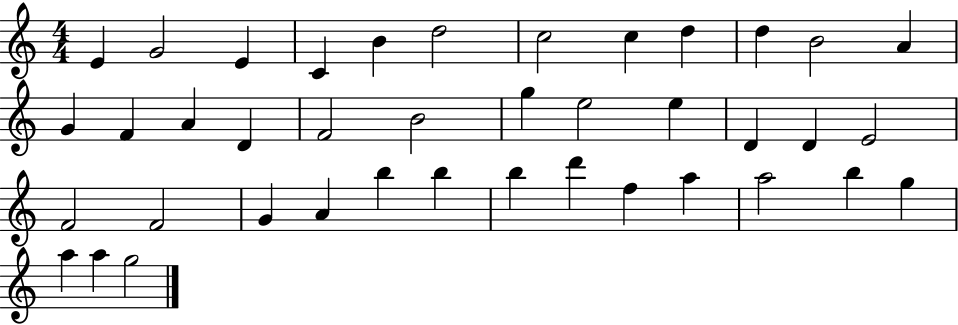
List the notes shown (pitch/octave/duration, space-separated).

E4/q G4/h E4/q C4/q B4/q D5/h C5/h C5/q D5/q D5/q B4/h A4/q G4/q F4/q A4/q D4/q F4/h B4/h G5/q E5/h E5/q D4/q D4/q E4/h F4/h F4/h G4/q A4/q B5/q B5/q B5/q D6/q F5/q A5/q A5/h B5/q G5/q A5/q A5/q G5/h